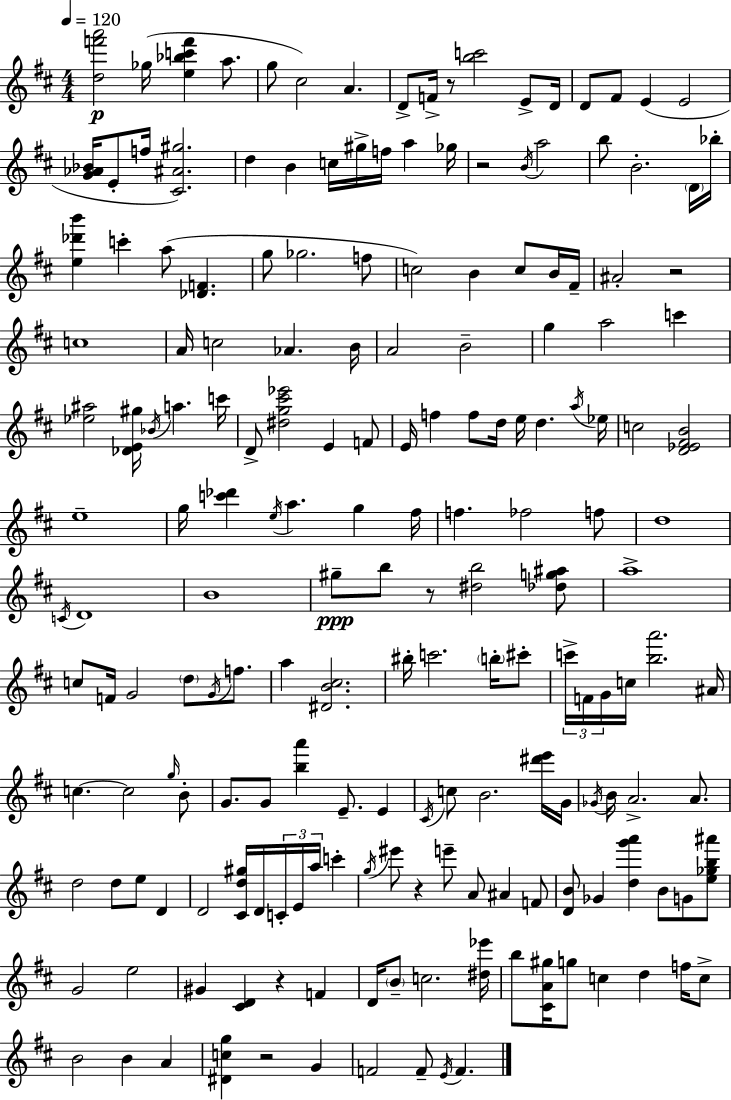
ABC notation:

X:1
T:
M:4/4
L:1/8
Q:1/4=120
K:D
!p![d=f'a']4 (_g/2 [e_b=c'=f']2 a3/2 | g c4) A3 | !accent!D !accent!=F/2 z [b=c']4 !accent!E D/2 | D F (E2 E4 |
[G_A_B]/2 .E =f/2 [C^A^g]6) | d2 B2 =c/2 !accent!^g/2 =f/2 a2 _g/2 | z4 {/B/2} a4 | b .B6 D/2 ._b/2 |
[e_d'b']2 .=c'2 (a [_D=F]3 | g _g6 =f | =c4) B2 =c B/2 !tenuto!F/2 | .^A4 z4 |
=c8 | A/2 =c4 _A3 B/2 | A4 !tenuto!B4 | g2 a4 =c'2 |
[_e^a]4 [_D=E^g]/2 {/_B/2} =a3 =c'/2 | !accent!D [^dgc'_e']4 =E2 =F | E/2 =f2 =f d/2 e/2 d3 {/a/2} _e/2 | =c4 [D_EFB]4 |
!tenuto!e8 | g/2 [=c'_d']2 {/e/2} a3 g2 f/2 | =f3 _f4 =f | d8 |
{/=C/2} D8 | B8 | !ppp!!tenuto!^g b z [^db]4 [_d=g^a] | !accent!a8 |
=c =F/2 G4 d {/G/2} =f3/2 | a2 [^DBc]6 | .^b/2 =c'6 .=b/2 .^c' | (3!accent!=c'/2 =F/2 G/2 =c/2 [ba']6 ^A/2 |
=c3- =c4 {g/2} .B | G3/2 G [ba']2 !tenuto!E3/2 E2 | {/C/2} =c B6 [^d'e']/2 G/2 | {/_G/2} B/2 !accent!A6 A3/2 |
d4 d e D2 | D4 [Cd^g]/2 D/2 (3.=C/2 E/2 a/2 .=c'2 | {/g/2} ^e' z2 !tenuto!=e' A ^A2 =F | [DB] _G2 [d=g'a']2 B =G [e_gb^a'] |
G4 e4 | ^G2 [CD]2 z2 =F2 | D/2 !tenuto!B =c6 [^d_e']/2 | b [CA^g]/2 =g =c2 d2 =f/2 !accent!=c |
B4 B2 A2 | [^D=cg]2 z4 G2 | =F4 !tenuto!=F {/E/2} =F3 |]